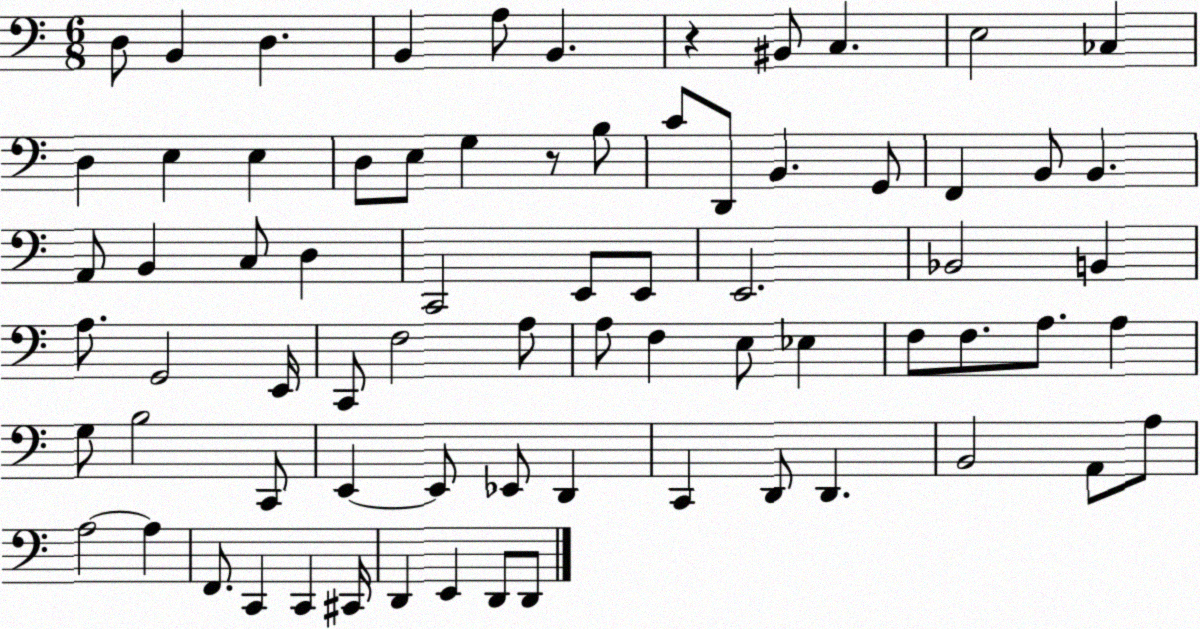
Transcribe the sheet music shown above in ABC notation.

X:1
T:
M:6/8
L:1/8
K:C clef=bass
D, B,,2 D,3 | B,,2 A, B,,3 | z2 ^B,, C,3 | E,4 _C,2 |
D,2 E,2 E,2 | D, E, G,2 z B, | C D,, B,,3 G,, | F,,2 B,, B,,3 |
A,, B,,2 C, D,2 | C,,4 E,, E,, | E,,6 | _B,,4 =B,,2 |
A,3/2 G,,4 E,,/2 | C,, F,4 A, | A, F,2 E, _E,2 | F, F,3/2 A,3/2 A,2 |
G, B,4 C,, | E,,2- E,, _E,, D,,2 | C,,2 D,, D,,3 | B,,4 A,, A, |
A,4- A,2 | F,,3/2 C,,2 C,,2 ^C,,/2 | D,,2 E,,2 D,, D,, |]